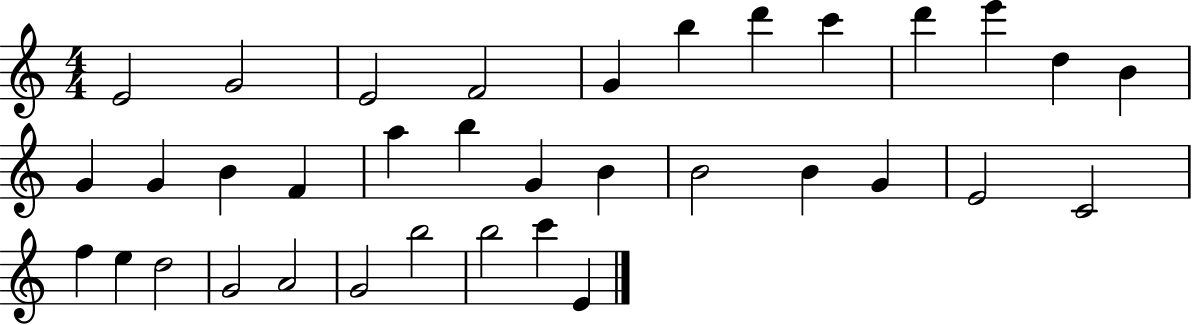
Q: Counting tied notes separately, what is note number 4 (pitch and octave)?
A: F4